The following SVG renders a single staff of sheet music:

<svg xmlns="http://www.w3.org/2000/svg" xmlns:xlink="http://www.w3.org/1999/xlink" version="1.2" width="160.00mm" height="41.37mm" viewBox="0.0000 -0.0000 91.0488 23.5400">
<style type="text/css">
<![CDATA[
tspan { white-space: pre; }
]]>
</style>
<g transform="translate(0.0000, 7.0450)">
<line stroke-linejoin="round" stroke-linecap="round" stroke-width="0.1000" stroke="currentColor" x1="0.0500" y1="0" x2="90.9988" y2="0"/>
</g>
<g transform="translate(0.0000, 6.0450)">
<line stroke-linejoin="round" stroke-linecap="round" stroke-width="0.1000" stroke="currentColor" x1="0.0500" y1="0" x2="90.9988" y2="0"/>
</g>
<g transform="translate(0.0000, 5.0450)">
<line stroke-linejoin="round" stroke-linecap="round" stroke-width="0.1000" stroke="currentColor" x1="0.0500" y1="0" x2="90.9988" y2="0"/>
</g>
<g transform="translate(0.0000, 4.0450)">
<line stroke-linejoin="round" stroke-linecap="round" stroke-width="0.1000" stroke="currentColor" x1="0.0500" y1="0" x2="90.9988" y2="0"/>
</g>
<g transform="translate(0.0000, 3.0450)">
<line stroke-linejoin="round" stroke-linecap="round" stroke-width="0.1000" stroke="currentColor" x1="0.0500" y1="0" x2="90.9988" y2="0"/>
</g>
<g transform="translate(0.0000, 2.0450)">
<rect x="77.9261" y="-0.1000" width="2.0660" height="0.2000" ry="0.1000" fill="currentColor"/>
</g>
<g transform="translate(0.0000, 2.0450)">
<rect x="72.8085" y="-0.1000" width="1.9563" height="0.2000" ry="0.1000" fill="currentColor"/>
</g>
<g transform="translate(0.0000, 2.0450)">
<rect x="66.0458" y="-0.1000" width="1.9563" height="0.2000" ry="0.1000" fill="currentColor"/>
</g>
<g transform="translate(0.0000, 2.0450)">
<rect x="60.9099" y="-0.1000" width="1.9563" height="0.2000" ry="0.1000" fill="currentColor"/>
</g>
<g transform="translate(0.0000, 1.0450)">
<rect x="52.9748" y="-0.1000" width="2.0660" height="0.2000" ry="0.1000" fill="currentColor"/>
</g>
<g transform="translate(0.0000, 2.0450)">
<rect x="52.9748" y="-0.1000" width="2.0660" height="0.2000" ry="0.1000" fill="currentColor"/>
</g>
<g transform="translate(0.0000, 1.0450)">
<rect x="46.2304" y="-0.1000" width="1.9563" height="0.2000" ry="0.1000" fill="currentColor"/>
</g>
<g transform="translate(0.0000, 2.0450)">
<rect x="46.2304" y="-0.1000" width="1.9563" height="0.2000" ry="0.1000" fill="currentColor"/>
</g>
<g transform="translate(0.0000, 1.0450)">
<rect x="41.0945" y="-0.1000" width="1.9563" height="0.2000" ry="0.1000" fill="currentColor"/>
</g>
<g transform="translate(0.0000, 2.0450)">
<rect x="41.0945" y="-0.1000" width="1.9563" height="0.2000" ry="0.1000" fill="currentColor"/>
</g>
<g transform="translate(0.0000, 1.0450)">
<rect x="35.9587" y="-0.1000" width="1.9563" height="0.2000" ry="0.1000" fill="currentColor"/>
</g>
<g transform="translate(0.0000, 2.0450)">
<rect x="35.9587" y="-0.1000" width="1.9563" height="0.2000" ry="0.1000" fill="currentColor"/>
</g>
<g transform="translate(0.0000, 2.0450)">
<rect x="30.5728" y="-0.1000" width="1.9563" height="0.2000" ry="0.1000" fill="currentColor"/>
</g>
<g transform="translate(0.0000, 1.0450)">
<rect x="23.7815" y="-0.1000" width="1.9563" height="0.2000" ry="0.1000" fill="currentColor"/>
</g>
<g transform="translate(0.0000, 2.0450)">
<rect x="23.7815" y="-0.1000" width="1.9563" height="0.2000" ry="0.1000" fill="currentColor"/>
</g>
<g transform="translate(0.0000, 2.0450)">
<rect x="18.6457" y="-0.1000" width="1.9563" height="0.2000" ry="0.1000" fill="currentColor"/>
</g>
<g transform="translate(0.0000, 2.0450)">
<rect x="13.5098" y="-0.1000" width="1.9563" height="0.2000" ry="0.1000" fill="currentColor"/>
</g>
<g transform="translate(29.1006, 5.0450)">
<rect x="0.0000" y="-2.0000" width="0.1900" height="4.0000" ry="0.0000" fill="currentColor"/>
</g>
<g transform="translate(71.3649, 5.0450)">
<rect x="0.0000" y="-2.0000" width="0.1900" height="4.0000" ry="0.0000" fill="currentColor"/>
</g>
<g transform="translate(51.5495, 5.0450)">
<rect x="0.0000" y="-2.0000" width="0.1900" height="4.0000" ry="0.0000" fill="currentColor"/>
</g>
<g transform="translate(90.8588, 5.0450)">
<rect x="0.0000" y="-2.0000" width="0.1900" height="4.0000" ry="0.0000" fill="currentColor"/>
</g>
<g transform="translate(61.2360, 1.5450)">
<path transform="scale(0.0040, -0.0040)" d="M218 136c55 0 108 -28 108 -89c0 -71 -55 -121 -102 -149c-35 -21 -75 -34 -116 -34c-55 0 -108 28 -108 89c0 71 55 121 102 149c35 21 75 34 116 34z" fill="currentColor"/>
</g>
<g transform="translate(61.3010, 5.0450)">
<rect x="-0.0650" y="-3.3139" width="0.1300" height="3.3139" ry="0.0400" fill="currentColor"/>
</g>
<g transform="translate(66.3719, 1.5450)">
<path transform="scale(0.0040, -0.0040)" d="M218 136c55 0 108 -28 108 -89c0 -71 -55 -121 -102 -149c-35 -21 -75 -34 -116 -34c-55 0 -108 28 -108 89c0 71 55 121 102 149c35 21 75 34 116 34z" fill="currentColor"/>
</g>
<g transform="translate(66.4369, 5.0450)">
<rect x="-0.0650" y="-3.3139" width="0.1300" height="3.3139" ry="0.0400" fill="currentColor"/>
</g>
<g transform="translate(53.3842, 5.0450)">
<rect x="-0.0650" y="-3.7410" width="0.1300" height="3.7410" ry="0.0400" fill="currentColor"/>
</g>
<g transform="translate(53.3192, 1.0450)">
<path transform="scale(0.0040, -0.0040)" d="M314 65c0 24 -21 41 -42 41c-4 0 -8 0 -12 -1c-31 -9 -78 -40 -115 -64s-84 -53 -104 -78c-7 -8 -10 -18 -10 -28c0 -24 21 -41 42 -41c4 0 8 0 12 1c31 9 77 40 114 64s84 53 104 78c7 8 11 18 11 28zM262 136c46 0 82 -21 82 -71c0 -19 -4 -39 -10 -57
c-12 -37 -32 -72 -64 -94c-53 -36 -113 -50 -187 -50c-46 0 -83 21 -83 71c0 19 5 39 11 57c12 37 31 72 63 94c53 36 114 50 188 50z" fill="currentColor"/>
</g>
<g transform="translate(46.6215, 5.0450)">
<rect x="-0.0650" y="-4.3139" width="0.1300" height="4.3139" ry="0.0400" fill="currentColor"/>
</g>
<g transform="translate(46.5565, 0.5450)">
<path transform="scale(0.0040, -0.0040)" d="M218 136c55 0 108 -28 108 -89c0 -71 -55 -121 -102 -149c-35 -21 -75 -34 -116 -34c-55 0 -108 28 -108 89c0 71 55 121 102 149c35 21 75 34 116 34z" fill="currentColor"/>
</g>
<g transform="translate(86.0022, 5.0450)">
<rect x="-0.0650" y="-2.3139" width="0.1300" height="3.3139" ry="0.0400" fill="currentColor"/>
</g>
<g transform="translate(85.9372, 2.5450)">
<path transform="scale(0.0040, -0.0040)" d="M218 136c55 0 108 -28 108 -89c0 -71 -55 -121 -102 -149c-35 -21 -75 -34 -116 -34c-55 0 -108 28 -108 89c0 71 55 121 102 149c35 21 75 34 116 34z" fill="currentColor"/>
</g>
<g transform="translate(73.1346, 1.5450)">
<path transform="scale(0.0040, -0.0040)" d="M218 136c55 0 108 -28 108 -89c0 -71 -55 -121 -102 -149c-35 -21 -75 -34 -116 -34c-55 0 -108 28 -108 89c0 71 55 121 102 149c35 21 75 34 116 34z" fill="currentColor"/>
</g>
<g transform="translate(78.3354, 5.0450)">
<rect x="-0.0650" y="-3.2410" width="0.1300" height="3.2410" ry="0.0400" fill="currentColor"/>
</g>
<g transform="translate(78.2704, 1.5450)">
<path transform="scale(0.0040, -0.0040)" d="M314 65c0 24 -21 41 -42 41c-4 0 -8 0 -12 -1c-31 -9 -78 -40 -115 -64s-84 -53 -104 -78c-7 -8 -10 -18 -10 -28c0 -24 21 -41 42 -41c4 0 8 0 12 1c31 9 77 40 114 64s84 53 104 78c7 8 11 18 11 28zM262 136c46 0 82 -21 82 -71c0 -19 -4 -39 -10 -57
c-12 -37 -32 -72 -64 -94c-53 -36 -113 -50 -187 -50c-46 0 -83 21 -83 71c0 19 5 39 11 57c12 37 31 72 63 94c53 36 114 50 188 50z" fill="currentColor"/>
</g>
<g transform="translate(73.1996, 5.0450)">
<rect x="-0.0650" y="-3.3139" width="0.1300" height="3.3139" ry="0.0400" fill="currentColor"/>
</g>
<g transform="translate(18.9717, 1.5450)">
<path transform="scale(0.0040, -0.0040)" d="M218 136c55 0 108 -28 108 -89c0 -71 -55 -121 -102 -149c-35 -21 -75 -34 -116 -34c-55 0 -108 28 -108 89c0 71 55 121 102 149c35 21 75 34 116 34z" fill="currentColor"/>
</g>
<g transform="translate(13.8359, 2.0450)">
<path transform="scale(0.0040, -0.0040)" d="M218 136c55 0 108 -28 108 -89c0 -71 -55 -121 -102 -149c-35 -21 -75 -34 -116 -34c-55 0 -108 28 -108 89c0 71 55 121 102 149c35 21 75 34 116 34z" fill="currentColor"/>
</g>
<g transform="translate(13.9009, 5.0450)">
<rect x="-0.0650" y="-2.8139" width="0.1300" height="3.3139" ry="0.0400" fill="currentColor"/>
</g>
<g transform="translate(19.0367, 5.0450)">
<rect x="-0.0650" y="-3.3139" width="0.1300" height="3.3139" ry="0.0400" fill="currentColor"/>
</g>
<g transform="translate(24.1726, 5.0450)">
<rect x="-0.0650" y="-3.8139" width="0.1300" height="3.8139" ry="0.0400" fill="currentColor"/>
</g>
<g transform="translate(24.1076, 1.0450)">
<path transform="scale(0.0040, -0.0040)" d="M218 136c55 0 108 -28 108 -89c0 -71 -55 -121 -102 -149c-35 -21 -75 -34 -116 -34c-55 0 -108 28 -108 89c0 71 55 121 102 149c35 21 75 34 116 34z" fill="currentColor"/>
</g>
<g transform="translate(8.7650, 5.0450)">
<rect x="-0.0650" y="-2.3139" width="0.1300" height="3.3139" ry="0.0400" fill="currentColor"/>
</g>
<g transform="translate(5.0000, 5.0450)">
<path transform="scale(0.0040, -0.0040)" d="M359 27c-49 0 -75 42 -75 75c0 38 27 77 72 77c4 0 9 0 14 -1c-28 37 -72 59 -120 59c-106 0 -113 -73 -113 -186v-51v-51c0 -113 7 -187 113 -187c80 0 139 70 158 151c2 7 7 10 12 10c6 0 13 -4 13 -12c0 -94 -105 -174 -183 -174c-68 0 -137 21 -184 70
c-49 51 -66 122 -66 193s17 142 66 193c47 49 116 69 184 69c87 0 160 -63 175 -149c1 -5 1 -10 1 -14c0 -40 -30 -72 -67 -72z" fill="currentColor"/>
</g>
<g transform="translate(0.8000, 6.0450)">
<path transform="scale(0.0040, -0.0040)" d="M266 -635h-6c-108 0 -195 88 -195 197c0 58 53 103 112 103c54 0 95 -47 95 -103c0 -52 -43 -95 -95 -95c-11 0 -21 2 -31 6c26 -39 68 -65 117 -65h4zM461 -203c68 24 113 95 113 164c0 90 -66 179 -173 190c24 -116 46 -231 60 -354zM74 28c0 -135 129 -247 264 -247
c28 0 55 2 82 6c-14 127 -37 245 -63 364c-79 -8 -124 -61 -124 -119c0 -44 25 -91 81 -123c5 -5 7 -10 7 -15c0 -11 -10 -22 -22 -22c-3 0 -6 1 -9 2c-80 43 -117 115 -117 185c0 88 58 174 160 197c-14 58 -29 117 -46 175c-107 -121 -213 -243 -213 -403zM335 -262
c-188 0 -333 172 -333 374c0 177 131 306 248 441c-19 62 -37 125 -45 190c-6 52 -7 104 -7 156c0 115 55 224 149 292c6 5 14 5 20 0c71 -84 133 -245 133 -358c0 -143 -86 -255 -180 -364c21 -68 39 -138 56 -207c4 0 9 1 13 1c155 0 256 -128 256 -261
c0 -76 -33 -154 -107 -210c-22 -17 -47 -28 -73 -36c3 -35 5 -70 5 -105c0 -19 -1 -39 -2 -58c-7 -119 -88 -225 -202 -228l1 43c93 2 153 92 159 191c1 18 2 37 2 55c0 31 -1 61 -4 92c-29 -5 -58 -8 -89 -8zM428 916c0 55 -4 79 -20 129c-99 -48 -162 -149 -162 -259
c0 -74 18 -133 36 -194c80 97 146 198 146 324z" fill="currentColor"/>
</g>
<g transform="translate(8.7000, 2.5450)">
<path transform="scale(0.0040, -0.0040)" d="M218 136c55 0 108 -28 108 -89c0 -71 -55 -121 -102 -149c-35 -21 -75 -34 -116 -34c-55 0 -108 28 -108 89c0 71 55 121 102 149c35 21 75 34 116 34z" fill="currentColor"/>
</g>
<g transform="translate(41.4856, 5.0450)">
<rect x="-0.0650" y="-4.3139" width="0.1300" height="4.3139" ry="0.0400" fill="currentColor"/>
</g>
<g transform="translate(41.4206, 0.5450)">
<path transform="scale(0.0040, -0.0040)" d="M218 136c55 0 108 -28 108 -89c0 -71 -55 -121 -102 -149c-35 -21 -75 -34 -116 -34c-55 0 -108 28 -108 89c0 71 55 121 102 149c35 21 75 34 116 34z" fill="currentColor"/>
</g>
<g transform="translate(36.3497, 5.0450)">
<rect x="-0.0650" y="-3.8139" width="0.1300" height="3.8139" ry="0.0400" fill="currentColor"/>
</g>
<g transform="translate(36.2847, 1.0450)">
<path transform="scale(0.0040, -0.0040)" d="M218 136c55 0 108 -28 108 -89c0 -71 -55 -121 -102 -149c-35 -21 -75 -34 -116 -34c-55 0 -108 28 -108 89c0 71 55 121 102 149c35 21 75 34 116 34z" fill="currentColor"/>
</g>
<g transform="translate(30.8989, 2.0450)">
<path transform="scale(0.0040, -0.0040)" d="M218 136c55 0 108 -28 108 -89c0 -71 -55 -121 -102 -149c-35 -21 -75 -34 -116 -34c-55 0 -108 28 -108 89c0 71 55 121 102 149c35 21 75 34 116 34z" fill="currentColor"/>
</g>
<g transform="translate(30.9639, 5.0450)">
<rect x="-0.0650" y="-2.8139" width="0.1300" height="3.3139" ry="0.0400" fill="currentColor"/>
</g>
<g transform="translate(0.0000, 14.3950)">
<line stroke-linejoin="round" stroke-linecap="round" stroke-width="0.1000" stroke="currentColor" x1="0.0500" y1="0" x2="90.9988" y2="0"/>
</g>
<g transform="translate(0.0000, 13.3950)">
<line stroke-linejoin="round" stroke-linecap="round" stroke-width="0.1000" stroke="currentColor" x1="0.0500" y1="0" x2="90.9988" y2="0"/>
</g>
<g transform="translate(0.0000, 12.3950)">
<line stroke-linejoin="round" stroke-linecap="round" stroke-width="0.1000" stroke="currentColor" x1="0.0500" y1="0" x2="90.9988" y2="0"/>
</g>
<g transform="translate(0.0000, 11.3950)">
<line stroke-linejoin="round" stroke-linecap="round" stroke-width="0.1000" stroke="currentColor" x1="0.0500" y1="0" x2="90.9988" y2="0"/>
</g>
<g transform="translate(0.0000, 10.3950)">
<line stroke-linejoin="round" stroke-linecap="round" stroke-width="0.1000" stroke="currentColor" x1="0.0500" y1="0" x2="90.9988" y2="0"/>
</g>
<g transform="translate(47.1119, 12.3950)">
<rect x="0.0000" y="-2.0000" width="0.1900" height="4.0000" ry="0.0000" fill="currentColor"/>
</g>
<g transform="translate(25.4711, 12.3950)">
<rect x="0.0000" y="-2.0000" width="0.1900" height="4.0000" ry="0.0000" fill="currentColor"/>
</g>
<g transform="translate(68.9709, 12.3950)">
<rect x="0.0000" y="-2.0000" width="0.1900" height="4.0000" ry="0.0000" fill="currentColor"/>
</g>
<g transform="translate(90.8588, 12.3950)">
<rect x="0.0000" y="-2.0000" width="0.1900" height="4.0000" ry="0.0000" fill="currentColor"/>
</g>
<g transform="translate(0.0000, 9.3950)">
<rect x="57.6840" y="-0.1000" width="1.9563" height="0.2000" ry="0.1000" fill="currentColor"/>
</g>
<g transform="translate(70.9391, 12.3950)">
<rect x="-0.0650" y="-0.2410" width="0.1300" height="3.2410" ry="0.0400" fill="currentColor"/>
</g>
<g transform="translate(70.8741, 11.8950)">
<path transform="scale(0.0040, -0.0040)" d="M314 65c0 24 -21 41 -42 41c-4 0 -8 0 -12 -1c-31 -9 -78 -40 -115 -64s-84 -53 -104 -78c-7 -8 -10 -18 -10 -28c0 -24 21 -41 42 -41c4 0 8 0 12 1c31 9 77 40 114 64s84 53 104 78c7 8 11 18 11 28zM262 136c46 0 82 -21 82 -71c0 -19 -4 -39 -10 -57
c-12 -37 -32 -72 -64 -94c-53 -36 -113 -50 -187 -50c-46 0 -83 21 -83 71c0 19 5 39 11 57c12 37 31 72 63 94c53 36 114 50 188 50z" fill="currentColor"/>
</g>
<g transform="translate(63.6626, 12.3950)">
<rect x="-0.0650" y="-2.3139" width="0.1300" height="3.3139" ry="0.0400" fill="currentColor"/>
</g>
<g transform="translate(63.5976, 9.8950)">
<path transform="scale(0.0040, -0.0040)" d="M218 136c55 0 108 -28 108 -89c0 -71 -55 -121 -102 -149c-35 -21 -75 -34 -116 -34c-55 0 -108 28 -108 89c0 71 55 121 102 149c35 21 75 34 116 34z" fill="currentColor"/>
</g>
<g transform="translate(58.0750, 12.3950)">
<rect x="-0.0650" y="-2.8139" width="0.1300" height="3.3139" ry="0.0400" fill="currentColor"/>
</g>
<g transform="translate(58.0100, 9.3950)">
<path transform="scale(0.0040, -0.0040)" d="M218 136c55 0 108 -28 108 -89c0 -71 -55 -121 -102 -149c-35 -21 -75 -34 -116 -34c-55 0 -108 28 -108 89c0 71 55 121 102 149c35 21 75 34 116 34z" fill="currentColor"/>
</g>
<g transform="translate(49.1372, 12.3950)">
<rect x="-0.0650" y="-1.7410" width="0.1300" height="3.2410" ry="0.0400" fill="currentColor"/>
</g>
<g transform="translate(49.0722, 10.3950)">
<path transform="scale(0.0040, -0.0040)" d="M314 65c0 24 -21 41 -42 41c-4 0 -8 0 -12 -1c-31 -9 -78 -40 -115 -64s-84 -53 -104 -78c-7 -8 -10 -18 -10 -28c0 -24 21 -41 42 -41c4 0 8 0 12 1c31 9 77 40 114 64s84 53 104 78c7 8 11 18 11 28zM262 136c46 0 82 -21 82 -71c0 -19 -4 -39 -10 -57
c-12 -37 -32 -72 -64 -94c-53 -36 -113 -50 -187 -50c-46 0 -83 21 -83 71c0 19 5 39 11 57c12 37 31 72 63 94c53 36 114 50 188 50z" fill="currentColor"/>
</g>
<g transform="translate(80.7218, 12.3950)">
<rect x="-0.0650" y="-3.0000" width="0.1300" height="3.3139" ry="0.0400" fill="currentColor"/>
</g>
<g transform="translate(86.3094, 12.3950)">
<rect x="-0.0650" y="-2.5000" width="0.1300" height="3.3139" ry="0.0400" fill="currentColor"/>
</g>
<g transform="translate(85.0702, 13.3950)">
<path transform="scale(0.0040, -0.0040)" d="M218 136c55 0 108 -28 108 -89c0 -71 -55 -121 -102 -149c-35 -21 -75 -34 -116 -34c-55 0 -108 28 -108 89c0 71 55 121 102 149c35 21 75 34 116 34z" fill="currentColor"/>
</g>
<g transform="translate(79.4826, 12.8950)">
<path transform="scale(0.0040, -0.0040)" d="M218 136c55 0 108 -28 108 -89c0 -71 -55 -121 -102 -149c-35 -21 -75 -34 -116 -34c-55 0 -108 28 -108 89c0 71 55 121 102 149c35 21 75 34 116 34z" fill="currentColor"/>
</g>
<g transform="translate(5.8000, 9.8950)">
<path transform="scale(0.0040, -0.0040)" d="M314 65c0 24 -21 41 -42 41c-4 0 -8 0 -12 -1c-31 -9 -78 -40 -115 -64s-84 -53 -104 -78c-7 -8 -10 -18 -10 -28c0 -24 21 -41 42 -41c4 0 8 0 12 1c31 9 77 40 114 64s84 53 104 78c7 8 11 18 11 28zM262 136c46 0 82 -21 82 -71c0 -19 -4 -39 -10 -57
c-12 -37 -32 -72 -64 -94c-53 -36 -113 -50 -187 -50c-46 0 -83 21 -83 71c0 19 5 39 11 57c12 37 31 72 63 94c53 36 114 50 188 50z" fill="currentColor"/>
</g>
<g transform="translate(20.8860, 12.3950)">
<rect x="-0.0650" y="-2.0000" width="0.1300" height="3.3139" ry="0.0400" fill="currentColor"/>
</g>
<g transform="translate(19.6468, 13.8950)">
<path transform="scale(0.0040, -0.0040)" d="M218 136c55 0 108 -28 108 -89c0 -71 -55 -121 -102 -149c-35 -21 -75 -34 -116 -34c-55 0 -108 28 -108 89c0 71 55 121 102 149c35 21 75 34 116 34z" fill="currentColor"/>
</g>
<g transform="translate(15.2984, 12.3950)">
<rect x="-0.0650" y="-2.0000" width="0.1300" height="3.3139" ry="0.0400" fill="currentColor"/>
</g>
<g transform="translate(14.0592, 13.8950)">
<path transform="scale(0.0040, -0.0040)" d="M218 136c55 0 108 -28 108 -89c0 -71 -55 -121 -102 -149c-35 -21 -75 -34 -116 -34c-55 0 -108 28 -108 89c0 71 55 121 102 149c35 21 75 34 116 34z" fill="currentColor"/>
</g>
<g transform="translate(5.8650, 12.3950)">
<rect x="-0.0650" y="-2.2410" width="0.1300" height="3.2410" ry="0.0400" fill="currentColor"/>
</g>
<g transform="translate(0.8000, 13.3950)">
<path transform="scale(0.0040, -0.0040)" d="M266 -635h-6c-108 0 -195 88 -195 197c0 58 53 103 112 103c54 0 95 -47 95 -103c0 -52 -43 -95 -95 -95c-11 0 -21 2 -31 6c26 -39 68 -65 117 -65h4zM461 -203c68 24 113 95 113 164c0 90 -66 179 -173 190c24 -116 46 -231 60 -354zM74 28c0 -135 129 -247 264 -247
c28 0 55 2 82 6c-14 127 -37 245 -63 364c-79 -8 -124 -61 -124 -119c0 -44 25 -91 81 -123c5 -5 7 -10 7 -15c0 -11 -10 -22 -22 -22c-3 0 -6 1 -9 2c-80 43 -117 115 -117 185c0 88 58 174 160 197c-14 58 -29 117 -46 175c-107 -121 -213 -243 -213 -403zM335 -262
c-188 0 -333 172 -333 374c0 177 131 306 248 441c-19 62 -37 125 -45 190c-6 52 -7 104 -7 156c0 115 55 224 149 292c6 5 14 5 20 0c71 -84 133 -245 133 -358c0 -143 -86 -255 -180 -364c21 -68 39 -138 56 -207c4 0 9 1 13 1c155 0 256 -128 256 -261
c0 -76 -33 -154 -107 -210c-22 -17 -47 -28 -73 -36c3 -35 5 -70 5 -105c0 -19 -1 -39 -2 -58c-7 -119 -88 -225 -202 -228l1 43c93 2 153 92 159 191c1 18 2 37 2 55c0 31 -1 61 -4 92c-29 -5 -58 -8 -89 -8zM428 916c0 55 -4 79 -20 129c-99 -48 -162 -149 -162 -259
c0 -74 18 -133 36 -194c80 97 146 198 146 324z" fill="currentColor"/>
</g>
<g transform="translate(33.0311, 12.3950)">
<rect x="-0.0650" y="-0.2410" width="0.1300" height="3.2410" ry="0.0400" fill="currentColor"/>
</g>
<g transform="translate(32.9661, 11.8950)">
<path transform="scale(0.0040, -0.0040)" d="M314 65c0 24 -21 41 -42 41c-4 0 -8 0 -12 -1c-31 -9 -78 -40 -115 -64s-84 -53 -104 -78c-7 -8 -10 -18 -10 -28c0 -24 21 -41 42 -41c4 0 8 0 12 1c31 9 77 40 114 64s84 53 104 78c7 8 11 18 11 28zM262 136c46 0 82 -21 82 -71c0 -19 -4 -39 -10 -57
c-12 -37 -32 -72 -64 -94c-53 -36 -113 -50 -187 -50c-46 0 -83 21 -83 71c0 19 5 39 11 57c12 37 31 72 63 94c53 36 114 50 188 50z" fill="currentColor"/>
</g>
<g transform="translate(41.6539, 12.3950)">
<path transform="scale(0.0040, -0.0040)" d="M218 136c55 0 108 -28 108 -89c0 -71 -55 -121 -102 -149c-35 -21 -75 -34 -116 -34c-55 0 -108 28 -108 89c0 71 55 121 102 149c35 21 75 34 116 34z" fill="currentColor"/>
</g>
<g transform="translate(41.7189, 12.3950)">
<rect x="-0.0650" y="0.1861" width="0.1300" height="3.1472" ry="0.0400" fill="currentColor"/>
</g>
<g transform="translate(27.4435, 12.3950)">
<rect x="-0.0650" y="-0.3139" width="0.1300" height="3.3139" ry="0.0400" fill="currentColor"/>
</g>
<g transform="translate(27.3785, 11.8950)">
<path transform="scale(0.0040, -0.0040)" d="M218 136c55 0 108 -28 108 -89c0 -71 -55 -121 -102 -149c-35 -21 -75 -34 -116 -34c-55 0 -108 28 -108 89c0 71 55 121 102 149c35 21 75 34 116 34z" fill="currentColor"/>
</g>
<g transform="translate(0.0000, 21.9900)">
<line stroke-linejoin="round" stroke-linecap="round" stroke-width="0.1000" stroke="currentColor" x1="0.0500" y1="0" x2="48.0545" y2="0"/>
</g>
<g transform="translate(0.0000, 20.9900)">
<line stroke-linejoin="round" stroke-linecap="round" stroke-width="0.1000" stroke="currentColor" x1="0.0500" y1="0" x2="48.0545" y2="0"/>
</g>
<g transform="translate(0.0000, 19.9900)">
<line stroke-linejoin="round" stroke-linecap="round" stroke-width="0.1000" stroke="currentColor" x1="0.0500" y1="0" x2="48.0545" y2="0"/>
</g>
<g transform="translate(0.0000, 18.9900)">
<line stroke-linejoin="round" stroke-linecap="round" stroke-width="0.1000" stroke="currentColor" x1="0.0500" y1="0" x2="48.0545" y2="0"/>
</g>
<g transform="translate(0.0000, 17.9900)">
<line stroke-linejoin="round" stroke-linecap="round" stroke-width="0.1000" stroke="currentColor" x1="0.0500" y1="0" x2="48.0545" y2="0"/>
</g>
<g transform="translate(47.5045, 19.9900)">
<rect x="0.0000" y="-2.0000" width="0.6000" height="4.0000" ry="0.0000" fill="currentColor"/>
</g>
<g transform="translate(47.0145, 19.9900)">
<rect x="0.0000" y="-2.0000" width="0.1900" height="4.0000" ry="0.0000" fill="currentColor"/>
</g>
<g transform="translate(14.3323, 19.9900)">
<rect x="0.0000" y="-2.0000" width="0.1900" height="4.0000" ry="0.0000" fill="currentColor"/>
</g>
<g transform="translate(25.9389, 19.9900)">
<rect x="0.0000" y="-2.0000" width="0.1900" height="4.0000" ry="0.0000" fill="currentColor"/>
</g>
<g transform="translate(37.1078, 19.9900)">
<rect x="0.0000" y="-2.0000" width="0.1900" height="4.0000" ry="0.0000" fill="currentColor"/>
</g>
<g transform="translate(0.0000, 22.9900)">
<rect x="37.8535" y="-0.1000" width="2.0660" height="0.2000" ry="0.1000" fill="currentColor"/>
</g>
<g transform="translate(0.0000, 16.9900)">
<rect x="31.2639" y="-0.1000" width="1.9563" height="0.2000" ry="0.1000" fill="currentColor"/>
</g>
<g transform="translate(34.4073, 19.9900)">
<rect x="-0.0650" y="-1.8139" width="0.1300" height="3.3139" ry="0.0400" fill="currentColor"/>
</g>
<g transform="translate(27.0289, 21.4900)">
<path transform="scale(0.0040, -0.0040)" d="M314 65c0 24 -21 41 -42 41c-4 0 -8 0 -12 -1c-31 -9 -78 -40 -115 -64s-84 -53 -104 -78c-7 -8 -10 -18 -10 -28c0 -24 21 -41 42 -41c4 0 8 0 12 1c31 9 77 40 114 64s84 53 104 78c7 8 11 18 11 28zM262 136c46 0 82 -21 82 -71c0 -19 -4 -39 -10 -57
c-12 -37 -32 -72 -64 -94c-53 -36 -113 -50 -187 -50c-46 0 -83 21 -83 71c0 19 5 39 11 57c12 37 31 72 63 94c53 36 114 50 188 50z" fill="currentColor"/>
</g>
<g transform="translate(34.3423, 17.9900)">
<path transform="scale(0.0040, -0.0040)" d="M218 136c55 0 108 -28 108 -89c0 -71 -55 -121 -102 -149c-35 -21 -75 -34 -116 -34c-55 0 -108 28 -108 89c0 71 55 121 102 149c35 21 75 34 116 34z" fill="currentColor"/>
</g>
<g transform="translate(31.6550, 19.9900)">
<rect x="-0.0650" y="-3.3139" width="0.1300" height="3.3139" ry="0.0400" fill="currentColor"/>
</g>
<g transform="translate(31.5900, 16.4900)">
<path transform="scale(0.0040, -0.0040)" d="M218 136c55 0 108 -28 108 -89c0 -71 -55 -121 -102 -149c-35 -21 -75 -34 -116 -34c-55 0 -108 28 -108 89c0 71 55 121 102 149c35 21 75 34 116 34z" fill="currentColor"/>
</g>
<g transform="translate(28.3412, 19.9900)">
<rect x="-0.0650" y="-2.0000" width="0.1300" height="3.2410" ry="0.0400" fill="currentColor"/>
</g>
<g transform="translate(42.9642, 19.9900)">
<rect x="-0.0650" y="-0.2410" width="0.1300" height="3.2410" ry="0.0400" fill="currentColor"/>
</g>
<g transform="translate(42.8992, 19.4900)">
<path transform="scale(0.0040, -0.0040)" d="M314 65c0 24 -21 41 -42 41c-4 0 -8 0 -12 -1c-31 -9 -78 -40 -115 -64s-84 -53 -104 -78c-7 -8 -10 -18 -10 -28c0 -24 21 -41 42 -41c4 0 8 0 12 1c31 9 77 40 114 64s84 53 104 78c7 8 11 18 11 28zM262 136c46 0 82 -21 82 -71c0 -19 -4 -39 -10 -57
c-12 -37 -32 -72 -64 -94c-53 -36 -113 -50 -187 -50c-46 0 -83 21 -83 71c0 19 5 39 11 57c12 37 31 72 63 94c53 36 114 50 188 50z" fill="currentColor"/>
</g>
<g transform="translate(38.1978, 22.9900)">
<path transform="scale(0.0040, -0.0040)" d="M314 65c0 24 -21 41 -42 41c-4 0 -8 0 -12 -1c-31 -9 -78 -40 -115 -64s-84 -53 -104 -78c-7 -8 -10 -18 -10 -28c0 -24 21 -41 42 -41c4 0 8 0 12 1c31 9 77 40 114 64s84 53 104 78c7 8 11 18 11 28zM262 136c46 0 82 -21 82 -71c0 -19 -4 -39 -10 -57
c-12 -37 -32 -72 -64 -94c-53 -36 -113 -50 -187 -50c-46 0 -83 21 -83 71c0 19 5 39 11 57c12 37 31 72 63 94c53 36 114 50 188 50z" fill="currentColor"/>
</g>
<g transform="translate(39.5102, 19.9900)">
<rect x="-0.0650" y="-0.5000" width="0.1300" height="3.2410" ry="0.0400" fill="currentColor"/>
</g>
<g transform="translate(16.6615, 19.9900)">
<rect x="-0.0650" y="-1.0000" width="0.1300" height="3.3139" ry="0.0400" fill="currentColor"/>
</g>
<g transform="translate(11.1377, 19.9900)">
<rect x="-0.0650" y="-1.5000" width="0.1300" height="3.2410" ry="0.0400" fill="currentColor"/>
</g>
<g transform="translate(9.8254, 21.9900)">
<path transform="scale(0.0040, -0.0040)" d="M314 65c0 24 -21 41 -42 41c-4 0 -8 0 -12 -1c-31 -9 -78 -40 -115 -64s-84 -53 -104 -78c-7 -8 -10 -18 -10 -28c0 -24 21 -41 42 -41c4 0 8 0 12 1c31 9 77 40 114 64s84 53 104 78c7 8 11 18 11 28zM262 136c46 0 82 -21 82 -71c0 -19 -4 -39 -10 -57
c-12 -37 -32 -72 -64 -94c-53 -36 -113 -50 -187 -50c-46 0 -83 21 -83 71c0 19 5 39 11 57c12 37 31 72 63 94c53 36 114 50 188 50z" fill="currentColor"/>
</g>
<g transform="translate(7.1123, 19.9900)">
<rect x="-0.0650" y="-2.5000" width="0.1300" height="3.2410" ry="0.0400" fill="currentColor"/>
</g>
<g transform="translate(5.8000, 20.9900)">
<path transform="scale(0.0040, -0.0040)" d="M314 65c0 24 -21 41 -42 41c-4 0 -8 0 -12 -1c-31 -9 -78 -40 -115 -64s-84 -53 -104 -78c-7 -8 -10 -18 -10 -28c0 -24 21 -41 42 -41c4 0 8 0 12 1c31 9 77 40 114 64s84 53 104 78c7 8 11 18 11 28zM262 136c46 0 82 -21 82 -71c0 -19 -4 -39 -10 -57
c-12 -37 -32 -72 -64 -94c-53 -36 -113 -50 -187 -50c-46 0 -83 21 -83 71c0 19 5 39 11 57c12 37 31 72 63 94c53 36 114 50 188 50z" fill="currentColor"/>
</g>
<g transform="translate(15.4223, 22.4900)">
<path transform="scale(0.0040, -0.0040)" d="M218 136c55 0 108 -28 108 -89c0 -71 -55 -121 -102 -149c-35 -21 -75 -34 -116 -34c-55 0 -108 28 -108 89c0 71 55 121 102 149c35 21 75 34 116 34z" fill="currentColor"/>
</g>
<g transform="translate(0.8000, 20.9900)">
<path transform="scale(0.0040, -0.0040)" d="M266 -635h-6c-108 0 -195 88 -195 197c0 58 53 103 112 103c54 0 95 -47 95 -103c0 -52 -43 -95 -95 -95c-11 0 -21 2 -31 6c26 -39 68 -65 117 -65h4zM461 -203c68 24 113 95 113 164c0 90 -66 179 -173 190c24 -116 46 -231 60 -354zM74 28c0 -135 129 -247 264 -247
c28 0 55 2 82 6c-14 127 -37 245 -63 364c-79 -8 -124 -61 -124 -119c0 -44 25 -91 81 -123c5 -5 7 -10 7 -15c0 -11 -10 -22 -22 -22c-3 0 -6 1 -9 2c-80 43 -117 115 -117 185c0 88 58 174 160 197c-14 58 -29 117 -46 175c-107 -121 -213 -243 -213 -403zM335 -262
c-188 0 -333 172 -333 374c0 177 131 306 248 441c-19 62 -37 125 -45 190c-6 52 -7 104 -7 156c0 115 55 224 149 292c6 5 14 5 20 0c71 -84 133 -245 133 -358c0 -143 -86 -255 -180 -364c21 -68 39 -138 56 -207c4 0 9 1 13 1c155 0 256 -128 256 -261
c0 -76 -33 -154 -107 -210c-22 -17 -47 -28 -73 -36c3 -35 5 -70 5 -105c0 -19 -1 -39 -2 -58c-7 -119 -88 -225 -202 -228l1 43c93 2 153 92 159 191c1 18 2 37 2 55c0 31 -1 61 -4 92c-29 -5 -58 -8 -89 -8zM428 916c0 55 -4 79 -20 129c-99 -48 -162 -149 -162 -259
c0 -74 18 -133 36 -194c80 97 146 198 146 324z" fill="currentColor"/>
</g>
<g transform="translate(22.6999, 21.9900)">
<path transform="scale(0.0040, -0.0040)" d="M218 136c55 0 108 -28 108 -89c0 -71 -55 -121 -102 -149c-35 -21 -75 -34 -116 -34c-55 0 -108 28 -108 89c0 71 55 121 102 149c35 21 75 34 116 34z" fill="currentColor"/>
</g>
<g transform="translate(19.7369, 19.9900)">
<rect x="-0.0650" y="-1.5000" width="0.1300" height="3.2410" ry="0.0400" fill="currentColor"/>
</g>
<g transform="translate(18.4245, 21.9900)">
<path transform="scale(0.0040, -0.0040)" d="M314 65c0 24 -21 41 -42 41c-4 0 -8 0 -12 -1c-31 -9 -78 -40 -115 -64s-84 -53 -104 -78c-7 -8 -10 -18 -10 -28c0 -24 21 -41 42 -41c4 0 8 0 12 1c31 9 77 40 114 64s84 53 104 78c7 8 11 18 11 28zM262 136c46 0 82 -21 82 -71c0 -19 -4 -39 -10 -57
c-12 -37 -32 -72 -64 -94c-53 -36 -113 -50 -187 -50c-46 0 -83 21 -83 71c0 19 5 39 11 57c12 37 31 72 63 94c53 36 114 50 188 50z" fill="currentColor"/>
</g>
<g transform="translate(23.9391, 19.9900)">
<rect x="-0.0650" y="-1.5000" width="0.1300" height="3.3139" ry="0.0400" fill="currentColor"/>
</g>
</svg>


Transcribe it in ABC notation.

X:1
T:
M:C
L:1/8
K:C
g2 a2 b2 c'2 | a2 c'2 d'2 d'2 | c'4 b2 b2 | b2 b4 g2 |
g4 F2 F2 | c2 c4 B2 | f4 a2 g2 | c4 A2 G2 |
G4 E4 | D2 E4 E2 | F4 b2 f2 | C4 c4 |]